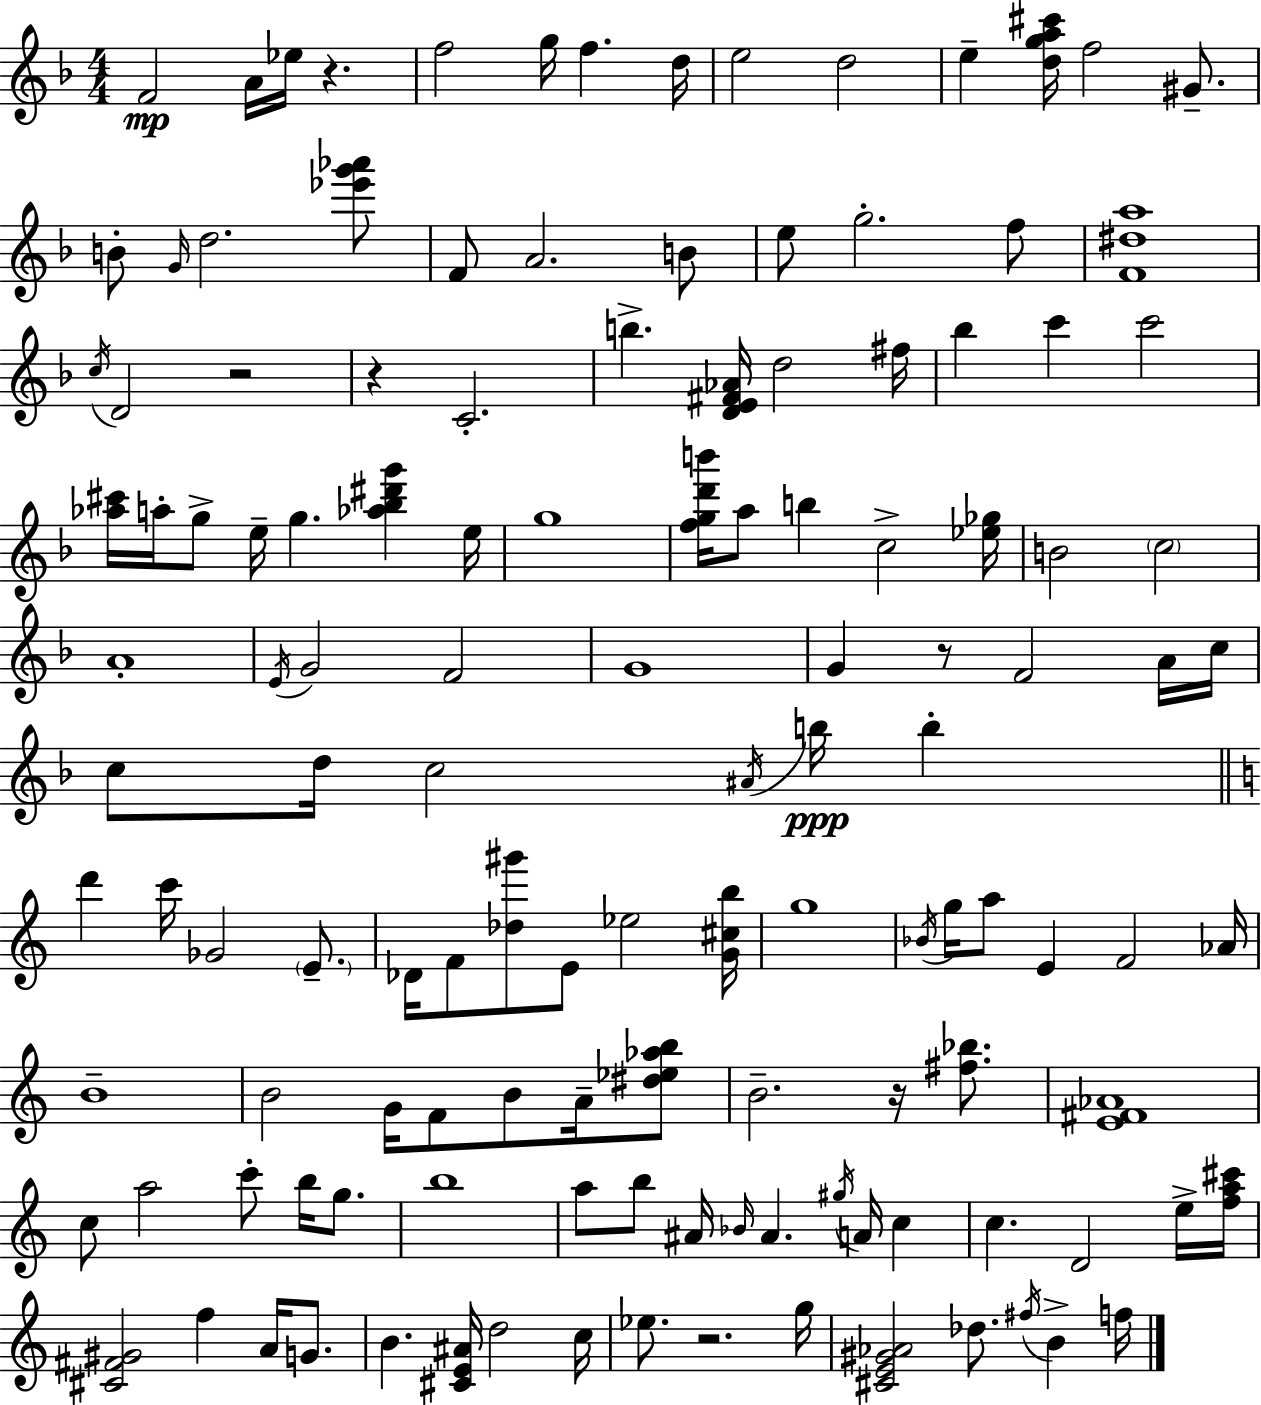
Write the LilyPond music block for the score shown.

{
  \clef treble
  \numericTimeSignature
  \time 4/4
  \key d \minor
  f'2\mp a'16 ees''16 r4. | f''2 g''16 f''4. d''16 | e''2 d''2 | e''4-- <d'' g'' a'' cis'''>16 f''2 gis'8.-- | \break b'8-. \grace { g'16 } d''2. <ees''' g''' aes'''>8 | f'8 a'2. b'8 | e''8 g''2.-. f''8 | <f' dis'' a''>1 | \break \acciaccatura { c''16 } d'2 r2 | r4 c'2.-. | b''4.-> <d' e' fis' aes'>16 d''2 fis''16 | bes''4 c'''4 c'''2 | \break <aes'' cis'''>16 a''16-. g''8-> e''16-- g''4. <aes'' bes'' dis''' g'''>4 e''16 | g''1 | <f'' g'' d''' b'''>16 a''8 b''4 c''2-> <ees'' ges''>16 | b'2 \parenthesize c''2 | \break a'1-. | \acciaccatura { e'16 } g'2 f'2 | g'1 | g'4 r8 f'2 a'16 c''16 | \break c''8 d''16 c''2 \acciaccatura { ais'16 }\ppp b''16 b''4-. | \bar "||" \break \key c \major d'''4 c'''16 ges'2 \parenthesize e'8.-- | des'16 f'8 <des'' gis'''>8 e'8 ees''2 <g' cis'' b''>16 | g''1 | \acciaccatura { bes'16 } g''16 a''8 e'4 f'2 aes'16 | \break b'1-- | b'2 g'16 f'8 b'8 a'16-- <dis'' ees'' aes'' b''>8 | b'2.-- r16 <fis'' bes''>8. | <e' fis' aes'>1 | \break c''8 a''2 c'''8-. b''16 g''8. | b''1 | a''8 b''8 ais'16 \grace { bes'16 } ais'4. \acciaccatura { gis''16 } a'16 c''4 | c''4. d'2 e''16-> <f'' a'' cis'''>16 | \break <cis' fis' gis'>2 f''4 a'16 g'8. | b'4. <cis' e' ais'>16 d''2 c''16 | ees''8. r2. g''16 | <cis' e' gis' aes'>2 des''8. \acciaccatura { fis''16 } b'4-> f''16 | \break \bar "|."
}